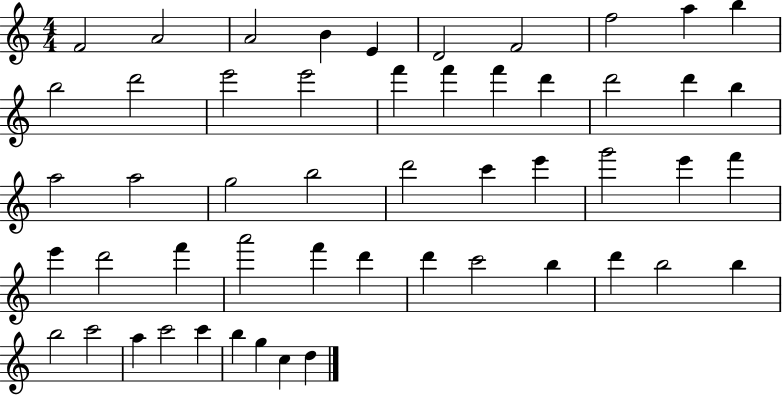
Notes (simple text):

F4/h A4/h A4/h B4/q E4/q D4/h F4/h F5/h A5/q B5/q B5/h D6/h E6/h E6/h F6/q F6/q F6/q D6/q D6/h D6/q B5/q A5/h A5/h G5/h B5/h D6/h C6/q E6/q G6/h E6/q F6/q E6/q D6/h F6/q A6/h F6/q D6/q D6/q C6/h B5/q D6/q B5/h B5/q B5/h C6/h A5/q C6/h C6/q B5/q G5/q C5/q D5/q